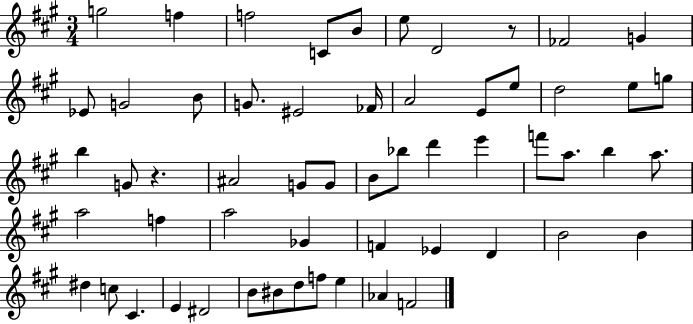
{
  \clef treble
  \numericTimeSignature
  \time 3/4
  \key a \major
  g''2 f''4 | f''2 c'8 b'8 | e''8 d'2 r8 | fes'2 g'4 | \break ees'8 g'2 b'8 | g'8. eis'2 fes'16 | a'2 e'8 e''8 | d''2 e''8 g''8 | \break b''4 g'8 r4. | ais'2 g'8 g'8 | b'8 bes''8 d'''4 e'''4 | f'''8 a''8. b''4 a''8. | \break a''2 f''4 | a''2 ges'4 | f'4 ees'4 d'4 | b'2 b'4 | \break dis''4 c''8 cis'4. | e'4 dis'2 | b'8 bis'8 d''8 f''8 e''4 | aes'4 f'2 | \break \bar "|."
}